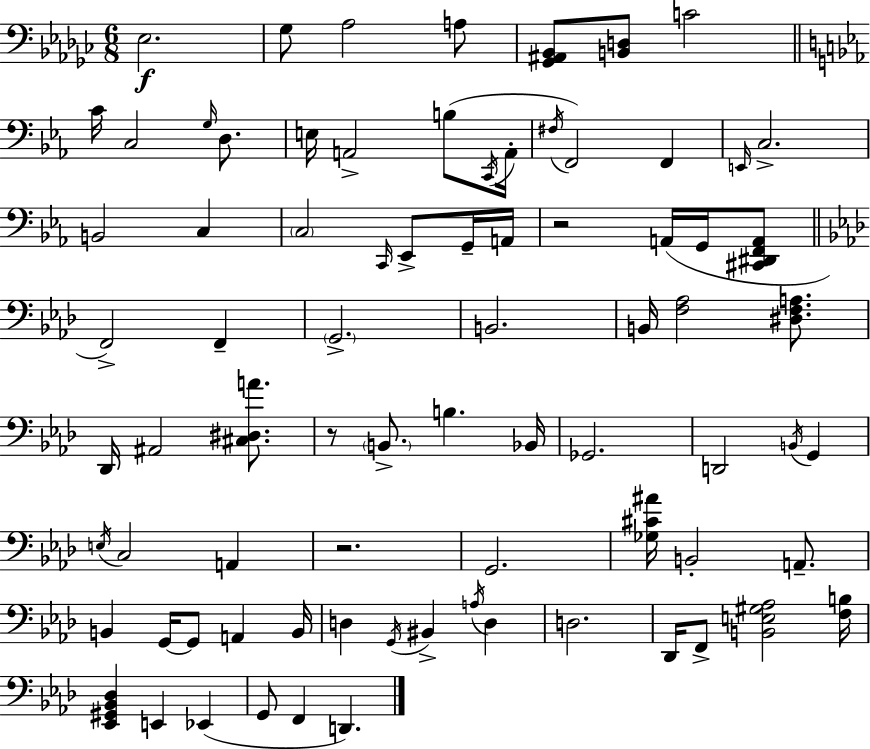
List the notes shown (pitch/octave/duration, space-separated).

Eb3/h. Gb3/e Ab3/h A3/e [Gb2,A#2,Bb2]/e [B2,D3]/e C4/h C4/s C3/h {G3/s} D3/e. E3/s A2/h B3/e {C2/s} A2/s {F#3/s} F2/h F2/q {E2/s} C3/h. B2/h C3/q C3/h {C2/s} Eb2/e G2/s A2/s R/h A2/s G2/s [C#2,D#2,F2,A2]/e F2/h F2/q G2/h. B2/h. B2/s [F3,Ab3]/h [D#3,F3,A3]/e. Db2/s A#2/h [C#3,D#3,A4]/e. R/e B2/e. B3/q. Bb2/s Gb2/h. D2/h {B2/s} G2/q {E3/s} C3/h A2/q R/h. G2/h. [Gb3,C#4,A#4]/s B2/h A2/e. B2/q G2/s G2/e A2/q B2/s D3/q {G2/s} B#2/q {A3/s} D3/q D3/h. Db2/s F2/e [B2,E3,G#3,Ab3]/h [F3,B3]/s [Eb2,G#2,Bb2,Db3]/q E2/q Eb2/q G2/e F2/q D2/q.